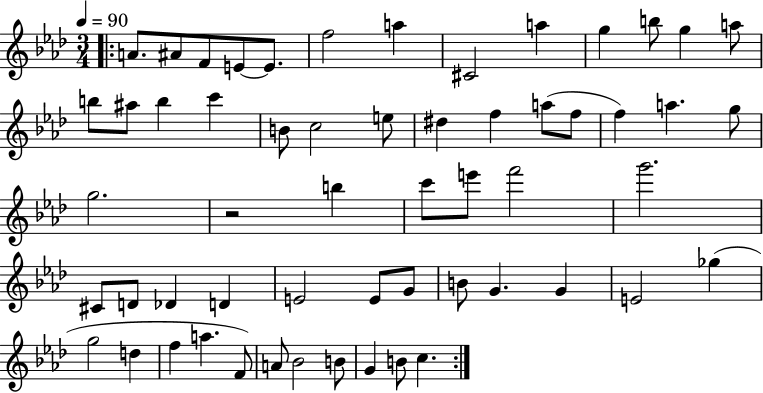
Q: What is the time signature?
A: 3/4